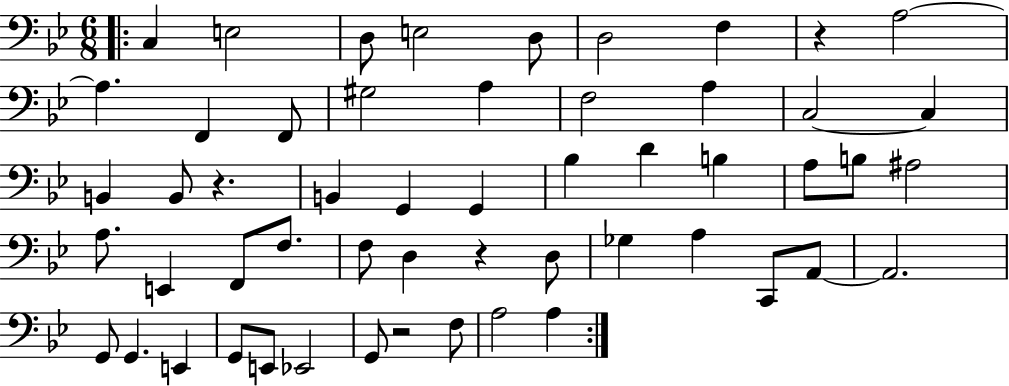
C3/q E3/h D3/e E3/h D3/e D3/h F3/q R/q A3/h A3/q. F2/q F2/e G#3/h A3/q F3/h A3/q C3/h C3/q B2/q B2/e R/q. B2/q G2/q G2/q Bb3/q D4/q B3/q A3/e B3/e A#3/h A3/e. E2/q F2/e F3/e. F3/e D3/q R/q D3/e Gb3/q A3/q C2/e A2/e A2/h. G2/e G2/q. E2/q G2/e E2/e Eb2/h G2/e R/h F3/e A3/h A3/q